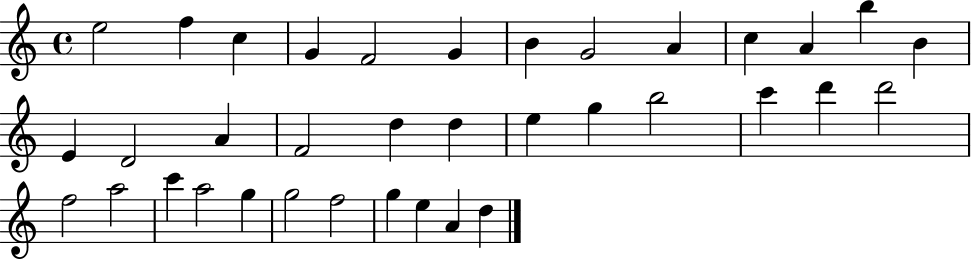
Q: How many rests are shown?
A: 0